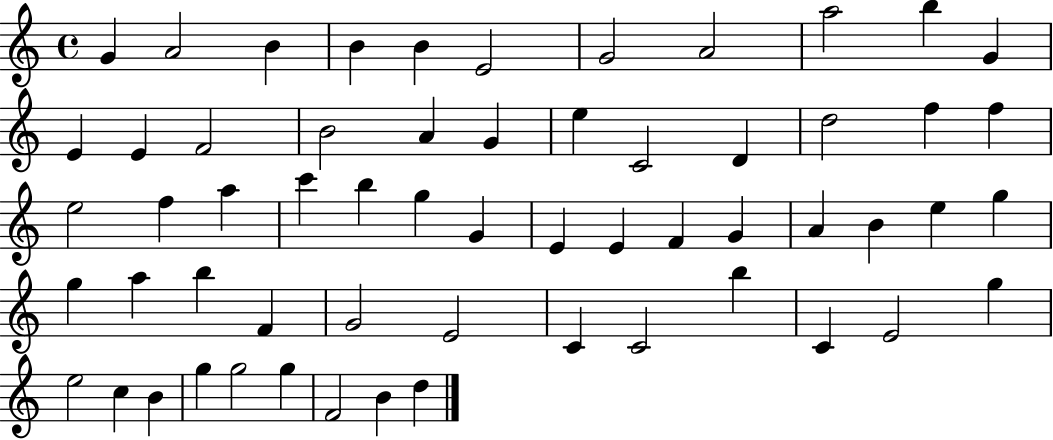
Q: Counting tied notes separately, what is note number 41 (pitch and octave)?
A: B5